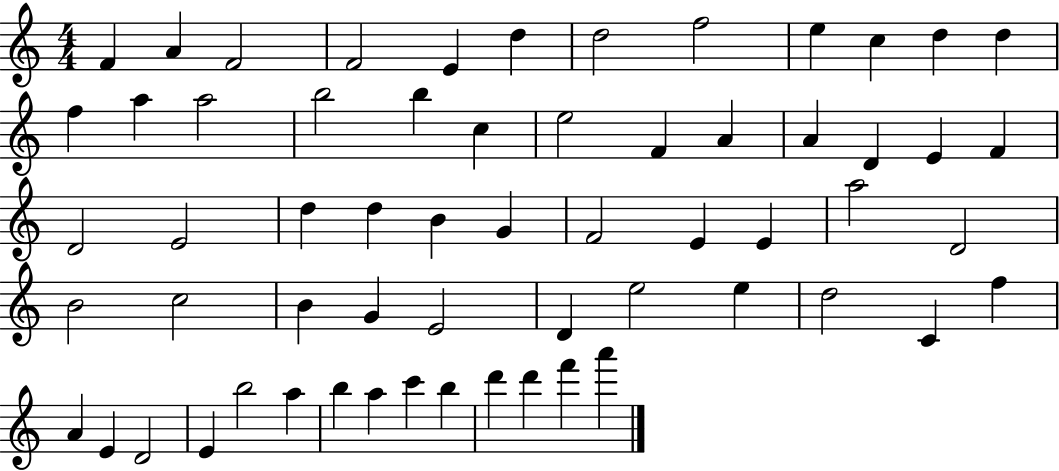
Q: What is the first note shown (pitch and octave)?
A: F4